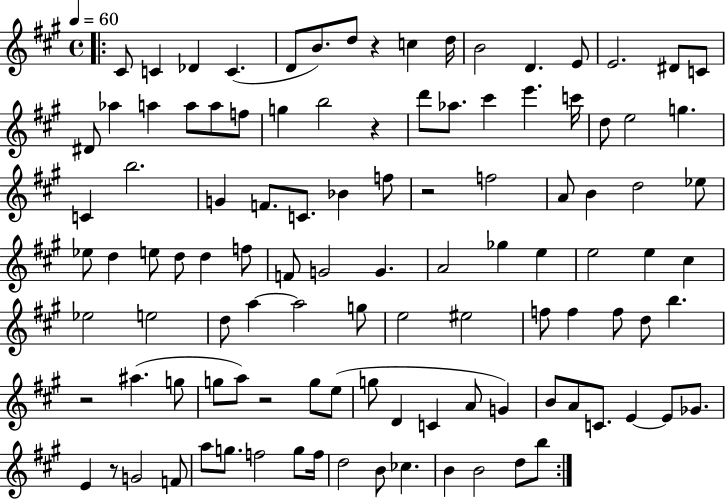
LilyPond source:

{
  \clef treble
  \time 4/4
  \defaultTimeSignature
  \key a \major
  \tempo 4 = 60
  \repeat volta 2 { \bar ".|:" cis'8 c'4 des'4 c'4.( | d'8 b'8.) d''8 r4 c''4 d''16 | b'2 d'4. e'8 | e'2. dis'8 c'8 | \break dis'8 aes''4 a''4 a''8 a''8 f''8 | g''4 b''2 r4 | d'''8 aes''8. cis'''4 e'''4. c'''16 | d''8 e''2 g''4. | \break c'4 b''2. | g'4 f'8. c'8. bes'4 f''8 | r2 f''2 | a'8 b'4 d''2 ees''8 | \break ees''8 d''4 e''8 d''8 d''4 f''8 | f'8 g'2 g'4. | a'2 ges''4 e''4 | e''2 e''4 cis''4 | \break ees''2 e''2 | d''8 a''4~ a''2 g''8 | e''2 eis''2 | f''8 f''4 f''8 d''8 b''4. | \break r2 ais''4.( g''8 | g''8 a''8) r2 g''8 e''8( | g''8 d'4 c'4 a'8 g'4) | b'8 a'8 c'8. e'4~ e'8 ges'8. | \break e'4 r8 g'2 f'8 | a''8 g''8. f''2 g''8 f''16 | d''2 b'8 ces''4. | b'4 b'2 d''8 b''8 | \break }
}